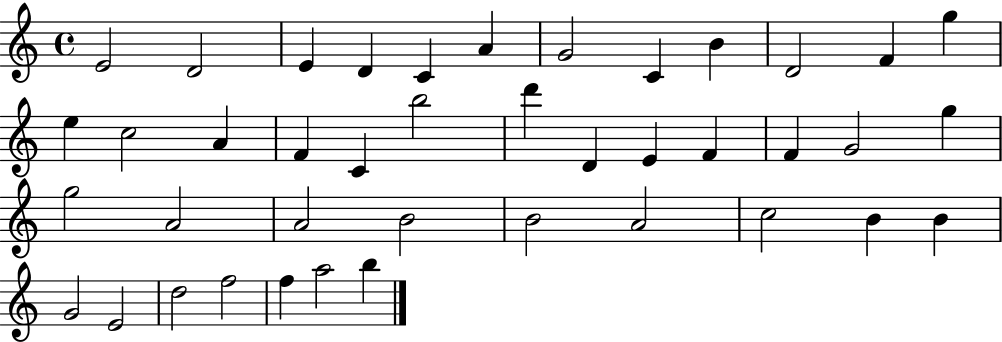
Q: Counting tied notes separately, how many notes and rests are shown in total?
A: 41